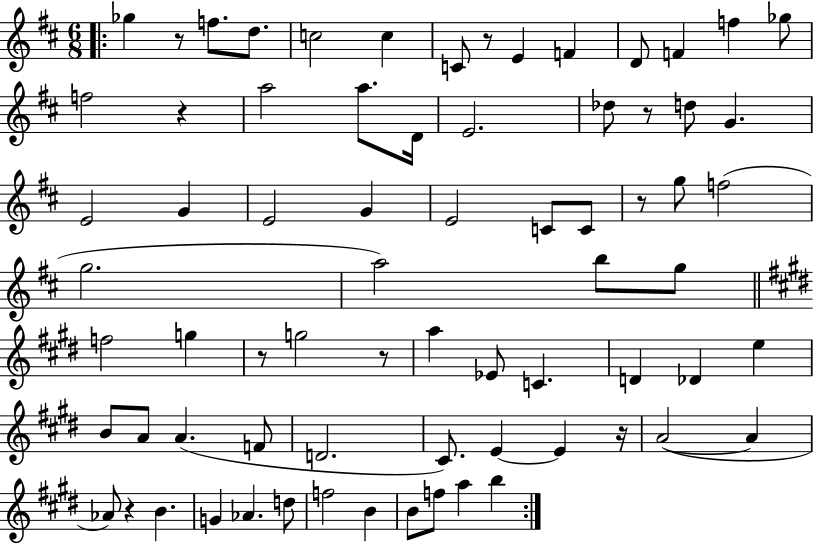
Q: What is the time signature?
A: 6/8